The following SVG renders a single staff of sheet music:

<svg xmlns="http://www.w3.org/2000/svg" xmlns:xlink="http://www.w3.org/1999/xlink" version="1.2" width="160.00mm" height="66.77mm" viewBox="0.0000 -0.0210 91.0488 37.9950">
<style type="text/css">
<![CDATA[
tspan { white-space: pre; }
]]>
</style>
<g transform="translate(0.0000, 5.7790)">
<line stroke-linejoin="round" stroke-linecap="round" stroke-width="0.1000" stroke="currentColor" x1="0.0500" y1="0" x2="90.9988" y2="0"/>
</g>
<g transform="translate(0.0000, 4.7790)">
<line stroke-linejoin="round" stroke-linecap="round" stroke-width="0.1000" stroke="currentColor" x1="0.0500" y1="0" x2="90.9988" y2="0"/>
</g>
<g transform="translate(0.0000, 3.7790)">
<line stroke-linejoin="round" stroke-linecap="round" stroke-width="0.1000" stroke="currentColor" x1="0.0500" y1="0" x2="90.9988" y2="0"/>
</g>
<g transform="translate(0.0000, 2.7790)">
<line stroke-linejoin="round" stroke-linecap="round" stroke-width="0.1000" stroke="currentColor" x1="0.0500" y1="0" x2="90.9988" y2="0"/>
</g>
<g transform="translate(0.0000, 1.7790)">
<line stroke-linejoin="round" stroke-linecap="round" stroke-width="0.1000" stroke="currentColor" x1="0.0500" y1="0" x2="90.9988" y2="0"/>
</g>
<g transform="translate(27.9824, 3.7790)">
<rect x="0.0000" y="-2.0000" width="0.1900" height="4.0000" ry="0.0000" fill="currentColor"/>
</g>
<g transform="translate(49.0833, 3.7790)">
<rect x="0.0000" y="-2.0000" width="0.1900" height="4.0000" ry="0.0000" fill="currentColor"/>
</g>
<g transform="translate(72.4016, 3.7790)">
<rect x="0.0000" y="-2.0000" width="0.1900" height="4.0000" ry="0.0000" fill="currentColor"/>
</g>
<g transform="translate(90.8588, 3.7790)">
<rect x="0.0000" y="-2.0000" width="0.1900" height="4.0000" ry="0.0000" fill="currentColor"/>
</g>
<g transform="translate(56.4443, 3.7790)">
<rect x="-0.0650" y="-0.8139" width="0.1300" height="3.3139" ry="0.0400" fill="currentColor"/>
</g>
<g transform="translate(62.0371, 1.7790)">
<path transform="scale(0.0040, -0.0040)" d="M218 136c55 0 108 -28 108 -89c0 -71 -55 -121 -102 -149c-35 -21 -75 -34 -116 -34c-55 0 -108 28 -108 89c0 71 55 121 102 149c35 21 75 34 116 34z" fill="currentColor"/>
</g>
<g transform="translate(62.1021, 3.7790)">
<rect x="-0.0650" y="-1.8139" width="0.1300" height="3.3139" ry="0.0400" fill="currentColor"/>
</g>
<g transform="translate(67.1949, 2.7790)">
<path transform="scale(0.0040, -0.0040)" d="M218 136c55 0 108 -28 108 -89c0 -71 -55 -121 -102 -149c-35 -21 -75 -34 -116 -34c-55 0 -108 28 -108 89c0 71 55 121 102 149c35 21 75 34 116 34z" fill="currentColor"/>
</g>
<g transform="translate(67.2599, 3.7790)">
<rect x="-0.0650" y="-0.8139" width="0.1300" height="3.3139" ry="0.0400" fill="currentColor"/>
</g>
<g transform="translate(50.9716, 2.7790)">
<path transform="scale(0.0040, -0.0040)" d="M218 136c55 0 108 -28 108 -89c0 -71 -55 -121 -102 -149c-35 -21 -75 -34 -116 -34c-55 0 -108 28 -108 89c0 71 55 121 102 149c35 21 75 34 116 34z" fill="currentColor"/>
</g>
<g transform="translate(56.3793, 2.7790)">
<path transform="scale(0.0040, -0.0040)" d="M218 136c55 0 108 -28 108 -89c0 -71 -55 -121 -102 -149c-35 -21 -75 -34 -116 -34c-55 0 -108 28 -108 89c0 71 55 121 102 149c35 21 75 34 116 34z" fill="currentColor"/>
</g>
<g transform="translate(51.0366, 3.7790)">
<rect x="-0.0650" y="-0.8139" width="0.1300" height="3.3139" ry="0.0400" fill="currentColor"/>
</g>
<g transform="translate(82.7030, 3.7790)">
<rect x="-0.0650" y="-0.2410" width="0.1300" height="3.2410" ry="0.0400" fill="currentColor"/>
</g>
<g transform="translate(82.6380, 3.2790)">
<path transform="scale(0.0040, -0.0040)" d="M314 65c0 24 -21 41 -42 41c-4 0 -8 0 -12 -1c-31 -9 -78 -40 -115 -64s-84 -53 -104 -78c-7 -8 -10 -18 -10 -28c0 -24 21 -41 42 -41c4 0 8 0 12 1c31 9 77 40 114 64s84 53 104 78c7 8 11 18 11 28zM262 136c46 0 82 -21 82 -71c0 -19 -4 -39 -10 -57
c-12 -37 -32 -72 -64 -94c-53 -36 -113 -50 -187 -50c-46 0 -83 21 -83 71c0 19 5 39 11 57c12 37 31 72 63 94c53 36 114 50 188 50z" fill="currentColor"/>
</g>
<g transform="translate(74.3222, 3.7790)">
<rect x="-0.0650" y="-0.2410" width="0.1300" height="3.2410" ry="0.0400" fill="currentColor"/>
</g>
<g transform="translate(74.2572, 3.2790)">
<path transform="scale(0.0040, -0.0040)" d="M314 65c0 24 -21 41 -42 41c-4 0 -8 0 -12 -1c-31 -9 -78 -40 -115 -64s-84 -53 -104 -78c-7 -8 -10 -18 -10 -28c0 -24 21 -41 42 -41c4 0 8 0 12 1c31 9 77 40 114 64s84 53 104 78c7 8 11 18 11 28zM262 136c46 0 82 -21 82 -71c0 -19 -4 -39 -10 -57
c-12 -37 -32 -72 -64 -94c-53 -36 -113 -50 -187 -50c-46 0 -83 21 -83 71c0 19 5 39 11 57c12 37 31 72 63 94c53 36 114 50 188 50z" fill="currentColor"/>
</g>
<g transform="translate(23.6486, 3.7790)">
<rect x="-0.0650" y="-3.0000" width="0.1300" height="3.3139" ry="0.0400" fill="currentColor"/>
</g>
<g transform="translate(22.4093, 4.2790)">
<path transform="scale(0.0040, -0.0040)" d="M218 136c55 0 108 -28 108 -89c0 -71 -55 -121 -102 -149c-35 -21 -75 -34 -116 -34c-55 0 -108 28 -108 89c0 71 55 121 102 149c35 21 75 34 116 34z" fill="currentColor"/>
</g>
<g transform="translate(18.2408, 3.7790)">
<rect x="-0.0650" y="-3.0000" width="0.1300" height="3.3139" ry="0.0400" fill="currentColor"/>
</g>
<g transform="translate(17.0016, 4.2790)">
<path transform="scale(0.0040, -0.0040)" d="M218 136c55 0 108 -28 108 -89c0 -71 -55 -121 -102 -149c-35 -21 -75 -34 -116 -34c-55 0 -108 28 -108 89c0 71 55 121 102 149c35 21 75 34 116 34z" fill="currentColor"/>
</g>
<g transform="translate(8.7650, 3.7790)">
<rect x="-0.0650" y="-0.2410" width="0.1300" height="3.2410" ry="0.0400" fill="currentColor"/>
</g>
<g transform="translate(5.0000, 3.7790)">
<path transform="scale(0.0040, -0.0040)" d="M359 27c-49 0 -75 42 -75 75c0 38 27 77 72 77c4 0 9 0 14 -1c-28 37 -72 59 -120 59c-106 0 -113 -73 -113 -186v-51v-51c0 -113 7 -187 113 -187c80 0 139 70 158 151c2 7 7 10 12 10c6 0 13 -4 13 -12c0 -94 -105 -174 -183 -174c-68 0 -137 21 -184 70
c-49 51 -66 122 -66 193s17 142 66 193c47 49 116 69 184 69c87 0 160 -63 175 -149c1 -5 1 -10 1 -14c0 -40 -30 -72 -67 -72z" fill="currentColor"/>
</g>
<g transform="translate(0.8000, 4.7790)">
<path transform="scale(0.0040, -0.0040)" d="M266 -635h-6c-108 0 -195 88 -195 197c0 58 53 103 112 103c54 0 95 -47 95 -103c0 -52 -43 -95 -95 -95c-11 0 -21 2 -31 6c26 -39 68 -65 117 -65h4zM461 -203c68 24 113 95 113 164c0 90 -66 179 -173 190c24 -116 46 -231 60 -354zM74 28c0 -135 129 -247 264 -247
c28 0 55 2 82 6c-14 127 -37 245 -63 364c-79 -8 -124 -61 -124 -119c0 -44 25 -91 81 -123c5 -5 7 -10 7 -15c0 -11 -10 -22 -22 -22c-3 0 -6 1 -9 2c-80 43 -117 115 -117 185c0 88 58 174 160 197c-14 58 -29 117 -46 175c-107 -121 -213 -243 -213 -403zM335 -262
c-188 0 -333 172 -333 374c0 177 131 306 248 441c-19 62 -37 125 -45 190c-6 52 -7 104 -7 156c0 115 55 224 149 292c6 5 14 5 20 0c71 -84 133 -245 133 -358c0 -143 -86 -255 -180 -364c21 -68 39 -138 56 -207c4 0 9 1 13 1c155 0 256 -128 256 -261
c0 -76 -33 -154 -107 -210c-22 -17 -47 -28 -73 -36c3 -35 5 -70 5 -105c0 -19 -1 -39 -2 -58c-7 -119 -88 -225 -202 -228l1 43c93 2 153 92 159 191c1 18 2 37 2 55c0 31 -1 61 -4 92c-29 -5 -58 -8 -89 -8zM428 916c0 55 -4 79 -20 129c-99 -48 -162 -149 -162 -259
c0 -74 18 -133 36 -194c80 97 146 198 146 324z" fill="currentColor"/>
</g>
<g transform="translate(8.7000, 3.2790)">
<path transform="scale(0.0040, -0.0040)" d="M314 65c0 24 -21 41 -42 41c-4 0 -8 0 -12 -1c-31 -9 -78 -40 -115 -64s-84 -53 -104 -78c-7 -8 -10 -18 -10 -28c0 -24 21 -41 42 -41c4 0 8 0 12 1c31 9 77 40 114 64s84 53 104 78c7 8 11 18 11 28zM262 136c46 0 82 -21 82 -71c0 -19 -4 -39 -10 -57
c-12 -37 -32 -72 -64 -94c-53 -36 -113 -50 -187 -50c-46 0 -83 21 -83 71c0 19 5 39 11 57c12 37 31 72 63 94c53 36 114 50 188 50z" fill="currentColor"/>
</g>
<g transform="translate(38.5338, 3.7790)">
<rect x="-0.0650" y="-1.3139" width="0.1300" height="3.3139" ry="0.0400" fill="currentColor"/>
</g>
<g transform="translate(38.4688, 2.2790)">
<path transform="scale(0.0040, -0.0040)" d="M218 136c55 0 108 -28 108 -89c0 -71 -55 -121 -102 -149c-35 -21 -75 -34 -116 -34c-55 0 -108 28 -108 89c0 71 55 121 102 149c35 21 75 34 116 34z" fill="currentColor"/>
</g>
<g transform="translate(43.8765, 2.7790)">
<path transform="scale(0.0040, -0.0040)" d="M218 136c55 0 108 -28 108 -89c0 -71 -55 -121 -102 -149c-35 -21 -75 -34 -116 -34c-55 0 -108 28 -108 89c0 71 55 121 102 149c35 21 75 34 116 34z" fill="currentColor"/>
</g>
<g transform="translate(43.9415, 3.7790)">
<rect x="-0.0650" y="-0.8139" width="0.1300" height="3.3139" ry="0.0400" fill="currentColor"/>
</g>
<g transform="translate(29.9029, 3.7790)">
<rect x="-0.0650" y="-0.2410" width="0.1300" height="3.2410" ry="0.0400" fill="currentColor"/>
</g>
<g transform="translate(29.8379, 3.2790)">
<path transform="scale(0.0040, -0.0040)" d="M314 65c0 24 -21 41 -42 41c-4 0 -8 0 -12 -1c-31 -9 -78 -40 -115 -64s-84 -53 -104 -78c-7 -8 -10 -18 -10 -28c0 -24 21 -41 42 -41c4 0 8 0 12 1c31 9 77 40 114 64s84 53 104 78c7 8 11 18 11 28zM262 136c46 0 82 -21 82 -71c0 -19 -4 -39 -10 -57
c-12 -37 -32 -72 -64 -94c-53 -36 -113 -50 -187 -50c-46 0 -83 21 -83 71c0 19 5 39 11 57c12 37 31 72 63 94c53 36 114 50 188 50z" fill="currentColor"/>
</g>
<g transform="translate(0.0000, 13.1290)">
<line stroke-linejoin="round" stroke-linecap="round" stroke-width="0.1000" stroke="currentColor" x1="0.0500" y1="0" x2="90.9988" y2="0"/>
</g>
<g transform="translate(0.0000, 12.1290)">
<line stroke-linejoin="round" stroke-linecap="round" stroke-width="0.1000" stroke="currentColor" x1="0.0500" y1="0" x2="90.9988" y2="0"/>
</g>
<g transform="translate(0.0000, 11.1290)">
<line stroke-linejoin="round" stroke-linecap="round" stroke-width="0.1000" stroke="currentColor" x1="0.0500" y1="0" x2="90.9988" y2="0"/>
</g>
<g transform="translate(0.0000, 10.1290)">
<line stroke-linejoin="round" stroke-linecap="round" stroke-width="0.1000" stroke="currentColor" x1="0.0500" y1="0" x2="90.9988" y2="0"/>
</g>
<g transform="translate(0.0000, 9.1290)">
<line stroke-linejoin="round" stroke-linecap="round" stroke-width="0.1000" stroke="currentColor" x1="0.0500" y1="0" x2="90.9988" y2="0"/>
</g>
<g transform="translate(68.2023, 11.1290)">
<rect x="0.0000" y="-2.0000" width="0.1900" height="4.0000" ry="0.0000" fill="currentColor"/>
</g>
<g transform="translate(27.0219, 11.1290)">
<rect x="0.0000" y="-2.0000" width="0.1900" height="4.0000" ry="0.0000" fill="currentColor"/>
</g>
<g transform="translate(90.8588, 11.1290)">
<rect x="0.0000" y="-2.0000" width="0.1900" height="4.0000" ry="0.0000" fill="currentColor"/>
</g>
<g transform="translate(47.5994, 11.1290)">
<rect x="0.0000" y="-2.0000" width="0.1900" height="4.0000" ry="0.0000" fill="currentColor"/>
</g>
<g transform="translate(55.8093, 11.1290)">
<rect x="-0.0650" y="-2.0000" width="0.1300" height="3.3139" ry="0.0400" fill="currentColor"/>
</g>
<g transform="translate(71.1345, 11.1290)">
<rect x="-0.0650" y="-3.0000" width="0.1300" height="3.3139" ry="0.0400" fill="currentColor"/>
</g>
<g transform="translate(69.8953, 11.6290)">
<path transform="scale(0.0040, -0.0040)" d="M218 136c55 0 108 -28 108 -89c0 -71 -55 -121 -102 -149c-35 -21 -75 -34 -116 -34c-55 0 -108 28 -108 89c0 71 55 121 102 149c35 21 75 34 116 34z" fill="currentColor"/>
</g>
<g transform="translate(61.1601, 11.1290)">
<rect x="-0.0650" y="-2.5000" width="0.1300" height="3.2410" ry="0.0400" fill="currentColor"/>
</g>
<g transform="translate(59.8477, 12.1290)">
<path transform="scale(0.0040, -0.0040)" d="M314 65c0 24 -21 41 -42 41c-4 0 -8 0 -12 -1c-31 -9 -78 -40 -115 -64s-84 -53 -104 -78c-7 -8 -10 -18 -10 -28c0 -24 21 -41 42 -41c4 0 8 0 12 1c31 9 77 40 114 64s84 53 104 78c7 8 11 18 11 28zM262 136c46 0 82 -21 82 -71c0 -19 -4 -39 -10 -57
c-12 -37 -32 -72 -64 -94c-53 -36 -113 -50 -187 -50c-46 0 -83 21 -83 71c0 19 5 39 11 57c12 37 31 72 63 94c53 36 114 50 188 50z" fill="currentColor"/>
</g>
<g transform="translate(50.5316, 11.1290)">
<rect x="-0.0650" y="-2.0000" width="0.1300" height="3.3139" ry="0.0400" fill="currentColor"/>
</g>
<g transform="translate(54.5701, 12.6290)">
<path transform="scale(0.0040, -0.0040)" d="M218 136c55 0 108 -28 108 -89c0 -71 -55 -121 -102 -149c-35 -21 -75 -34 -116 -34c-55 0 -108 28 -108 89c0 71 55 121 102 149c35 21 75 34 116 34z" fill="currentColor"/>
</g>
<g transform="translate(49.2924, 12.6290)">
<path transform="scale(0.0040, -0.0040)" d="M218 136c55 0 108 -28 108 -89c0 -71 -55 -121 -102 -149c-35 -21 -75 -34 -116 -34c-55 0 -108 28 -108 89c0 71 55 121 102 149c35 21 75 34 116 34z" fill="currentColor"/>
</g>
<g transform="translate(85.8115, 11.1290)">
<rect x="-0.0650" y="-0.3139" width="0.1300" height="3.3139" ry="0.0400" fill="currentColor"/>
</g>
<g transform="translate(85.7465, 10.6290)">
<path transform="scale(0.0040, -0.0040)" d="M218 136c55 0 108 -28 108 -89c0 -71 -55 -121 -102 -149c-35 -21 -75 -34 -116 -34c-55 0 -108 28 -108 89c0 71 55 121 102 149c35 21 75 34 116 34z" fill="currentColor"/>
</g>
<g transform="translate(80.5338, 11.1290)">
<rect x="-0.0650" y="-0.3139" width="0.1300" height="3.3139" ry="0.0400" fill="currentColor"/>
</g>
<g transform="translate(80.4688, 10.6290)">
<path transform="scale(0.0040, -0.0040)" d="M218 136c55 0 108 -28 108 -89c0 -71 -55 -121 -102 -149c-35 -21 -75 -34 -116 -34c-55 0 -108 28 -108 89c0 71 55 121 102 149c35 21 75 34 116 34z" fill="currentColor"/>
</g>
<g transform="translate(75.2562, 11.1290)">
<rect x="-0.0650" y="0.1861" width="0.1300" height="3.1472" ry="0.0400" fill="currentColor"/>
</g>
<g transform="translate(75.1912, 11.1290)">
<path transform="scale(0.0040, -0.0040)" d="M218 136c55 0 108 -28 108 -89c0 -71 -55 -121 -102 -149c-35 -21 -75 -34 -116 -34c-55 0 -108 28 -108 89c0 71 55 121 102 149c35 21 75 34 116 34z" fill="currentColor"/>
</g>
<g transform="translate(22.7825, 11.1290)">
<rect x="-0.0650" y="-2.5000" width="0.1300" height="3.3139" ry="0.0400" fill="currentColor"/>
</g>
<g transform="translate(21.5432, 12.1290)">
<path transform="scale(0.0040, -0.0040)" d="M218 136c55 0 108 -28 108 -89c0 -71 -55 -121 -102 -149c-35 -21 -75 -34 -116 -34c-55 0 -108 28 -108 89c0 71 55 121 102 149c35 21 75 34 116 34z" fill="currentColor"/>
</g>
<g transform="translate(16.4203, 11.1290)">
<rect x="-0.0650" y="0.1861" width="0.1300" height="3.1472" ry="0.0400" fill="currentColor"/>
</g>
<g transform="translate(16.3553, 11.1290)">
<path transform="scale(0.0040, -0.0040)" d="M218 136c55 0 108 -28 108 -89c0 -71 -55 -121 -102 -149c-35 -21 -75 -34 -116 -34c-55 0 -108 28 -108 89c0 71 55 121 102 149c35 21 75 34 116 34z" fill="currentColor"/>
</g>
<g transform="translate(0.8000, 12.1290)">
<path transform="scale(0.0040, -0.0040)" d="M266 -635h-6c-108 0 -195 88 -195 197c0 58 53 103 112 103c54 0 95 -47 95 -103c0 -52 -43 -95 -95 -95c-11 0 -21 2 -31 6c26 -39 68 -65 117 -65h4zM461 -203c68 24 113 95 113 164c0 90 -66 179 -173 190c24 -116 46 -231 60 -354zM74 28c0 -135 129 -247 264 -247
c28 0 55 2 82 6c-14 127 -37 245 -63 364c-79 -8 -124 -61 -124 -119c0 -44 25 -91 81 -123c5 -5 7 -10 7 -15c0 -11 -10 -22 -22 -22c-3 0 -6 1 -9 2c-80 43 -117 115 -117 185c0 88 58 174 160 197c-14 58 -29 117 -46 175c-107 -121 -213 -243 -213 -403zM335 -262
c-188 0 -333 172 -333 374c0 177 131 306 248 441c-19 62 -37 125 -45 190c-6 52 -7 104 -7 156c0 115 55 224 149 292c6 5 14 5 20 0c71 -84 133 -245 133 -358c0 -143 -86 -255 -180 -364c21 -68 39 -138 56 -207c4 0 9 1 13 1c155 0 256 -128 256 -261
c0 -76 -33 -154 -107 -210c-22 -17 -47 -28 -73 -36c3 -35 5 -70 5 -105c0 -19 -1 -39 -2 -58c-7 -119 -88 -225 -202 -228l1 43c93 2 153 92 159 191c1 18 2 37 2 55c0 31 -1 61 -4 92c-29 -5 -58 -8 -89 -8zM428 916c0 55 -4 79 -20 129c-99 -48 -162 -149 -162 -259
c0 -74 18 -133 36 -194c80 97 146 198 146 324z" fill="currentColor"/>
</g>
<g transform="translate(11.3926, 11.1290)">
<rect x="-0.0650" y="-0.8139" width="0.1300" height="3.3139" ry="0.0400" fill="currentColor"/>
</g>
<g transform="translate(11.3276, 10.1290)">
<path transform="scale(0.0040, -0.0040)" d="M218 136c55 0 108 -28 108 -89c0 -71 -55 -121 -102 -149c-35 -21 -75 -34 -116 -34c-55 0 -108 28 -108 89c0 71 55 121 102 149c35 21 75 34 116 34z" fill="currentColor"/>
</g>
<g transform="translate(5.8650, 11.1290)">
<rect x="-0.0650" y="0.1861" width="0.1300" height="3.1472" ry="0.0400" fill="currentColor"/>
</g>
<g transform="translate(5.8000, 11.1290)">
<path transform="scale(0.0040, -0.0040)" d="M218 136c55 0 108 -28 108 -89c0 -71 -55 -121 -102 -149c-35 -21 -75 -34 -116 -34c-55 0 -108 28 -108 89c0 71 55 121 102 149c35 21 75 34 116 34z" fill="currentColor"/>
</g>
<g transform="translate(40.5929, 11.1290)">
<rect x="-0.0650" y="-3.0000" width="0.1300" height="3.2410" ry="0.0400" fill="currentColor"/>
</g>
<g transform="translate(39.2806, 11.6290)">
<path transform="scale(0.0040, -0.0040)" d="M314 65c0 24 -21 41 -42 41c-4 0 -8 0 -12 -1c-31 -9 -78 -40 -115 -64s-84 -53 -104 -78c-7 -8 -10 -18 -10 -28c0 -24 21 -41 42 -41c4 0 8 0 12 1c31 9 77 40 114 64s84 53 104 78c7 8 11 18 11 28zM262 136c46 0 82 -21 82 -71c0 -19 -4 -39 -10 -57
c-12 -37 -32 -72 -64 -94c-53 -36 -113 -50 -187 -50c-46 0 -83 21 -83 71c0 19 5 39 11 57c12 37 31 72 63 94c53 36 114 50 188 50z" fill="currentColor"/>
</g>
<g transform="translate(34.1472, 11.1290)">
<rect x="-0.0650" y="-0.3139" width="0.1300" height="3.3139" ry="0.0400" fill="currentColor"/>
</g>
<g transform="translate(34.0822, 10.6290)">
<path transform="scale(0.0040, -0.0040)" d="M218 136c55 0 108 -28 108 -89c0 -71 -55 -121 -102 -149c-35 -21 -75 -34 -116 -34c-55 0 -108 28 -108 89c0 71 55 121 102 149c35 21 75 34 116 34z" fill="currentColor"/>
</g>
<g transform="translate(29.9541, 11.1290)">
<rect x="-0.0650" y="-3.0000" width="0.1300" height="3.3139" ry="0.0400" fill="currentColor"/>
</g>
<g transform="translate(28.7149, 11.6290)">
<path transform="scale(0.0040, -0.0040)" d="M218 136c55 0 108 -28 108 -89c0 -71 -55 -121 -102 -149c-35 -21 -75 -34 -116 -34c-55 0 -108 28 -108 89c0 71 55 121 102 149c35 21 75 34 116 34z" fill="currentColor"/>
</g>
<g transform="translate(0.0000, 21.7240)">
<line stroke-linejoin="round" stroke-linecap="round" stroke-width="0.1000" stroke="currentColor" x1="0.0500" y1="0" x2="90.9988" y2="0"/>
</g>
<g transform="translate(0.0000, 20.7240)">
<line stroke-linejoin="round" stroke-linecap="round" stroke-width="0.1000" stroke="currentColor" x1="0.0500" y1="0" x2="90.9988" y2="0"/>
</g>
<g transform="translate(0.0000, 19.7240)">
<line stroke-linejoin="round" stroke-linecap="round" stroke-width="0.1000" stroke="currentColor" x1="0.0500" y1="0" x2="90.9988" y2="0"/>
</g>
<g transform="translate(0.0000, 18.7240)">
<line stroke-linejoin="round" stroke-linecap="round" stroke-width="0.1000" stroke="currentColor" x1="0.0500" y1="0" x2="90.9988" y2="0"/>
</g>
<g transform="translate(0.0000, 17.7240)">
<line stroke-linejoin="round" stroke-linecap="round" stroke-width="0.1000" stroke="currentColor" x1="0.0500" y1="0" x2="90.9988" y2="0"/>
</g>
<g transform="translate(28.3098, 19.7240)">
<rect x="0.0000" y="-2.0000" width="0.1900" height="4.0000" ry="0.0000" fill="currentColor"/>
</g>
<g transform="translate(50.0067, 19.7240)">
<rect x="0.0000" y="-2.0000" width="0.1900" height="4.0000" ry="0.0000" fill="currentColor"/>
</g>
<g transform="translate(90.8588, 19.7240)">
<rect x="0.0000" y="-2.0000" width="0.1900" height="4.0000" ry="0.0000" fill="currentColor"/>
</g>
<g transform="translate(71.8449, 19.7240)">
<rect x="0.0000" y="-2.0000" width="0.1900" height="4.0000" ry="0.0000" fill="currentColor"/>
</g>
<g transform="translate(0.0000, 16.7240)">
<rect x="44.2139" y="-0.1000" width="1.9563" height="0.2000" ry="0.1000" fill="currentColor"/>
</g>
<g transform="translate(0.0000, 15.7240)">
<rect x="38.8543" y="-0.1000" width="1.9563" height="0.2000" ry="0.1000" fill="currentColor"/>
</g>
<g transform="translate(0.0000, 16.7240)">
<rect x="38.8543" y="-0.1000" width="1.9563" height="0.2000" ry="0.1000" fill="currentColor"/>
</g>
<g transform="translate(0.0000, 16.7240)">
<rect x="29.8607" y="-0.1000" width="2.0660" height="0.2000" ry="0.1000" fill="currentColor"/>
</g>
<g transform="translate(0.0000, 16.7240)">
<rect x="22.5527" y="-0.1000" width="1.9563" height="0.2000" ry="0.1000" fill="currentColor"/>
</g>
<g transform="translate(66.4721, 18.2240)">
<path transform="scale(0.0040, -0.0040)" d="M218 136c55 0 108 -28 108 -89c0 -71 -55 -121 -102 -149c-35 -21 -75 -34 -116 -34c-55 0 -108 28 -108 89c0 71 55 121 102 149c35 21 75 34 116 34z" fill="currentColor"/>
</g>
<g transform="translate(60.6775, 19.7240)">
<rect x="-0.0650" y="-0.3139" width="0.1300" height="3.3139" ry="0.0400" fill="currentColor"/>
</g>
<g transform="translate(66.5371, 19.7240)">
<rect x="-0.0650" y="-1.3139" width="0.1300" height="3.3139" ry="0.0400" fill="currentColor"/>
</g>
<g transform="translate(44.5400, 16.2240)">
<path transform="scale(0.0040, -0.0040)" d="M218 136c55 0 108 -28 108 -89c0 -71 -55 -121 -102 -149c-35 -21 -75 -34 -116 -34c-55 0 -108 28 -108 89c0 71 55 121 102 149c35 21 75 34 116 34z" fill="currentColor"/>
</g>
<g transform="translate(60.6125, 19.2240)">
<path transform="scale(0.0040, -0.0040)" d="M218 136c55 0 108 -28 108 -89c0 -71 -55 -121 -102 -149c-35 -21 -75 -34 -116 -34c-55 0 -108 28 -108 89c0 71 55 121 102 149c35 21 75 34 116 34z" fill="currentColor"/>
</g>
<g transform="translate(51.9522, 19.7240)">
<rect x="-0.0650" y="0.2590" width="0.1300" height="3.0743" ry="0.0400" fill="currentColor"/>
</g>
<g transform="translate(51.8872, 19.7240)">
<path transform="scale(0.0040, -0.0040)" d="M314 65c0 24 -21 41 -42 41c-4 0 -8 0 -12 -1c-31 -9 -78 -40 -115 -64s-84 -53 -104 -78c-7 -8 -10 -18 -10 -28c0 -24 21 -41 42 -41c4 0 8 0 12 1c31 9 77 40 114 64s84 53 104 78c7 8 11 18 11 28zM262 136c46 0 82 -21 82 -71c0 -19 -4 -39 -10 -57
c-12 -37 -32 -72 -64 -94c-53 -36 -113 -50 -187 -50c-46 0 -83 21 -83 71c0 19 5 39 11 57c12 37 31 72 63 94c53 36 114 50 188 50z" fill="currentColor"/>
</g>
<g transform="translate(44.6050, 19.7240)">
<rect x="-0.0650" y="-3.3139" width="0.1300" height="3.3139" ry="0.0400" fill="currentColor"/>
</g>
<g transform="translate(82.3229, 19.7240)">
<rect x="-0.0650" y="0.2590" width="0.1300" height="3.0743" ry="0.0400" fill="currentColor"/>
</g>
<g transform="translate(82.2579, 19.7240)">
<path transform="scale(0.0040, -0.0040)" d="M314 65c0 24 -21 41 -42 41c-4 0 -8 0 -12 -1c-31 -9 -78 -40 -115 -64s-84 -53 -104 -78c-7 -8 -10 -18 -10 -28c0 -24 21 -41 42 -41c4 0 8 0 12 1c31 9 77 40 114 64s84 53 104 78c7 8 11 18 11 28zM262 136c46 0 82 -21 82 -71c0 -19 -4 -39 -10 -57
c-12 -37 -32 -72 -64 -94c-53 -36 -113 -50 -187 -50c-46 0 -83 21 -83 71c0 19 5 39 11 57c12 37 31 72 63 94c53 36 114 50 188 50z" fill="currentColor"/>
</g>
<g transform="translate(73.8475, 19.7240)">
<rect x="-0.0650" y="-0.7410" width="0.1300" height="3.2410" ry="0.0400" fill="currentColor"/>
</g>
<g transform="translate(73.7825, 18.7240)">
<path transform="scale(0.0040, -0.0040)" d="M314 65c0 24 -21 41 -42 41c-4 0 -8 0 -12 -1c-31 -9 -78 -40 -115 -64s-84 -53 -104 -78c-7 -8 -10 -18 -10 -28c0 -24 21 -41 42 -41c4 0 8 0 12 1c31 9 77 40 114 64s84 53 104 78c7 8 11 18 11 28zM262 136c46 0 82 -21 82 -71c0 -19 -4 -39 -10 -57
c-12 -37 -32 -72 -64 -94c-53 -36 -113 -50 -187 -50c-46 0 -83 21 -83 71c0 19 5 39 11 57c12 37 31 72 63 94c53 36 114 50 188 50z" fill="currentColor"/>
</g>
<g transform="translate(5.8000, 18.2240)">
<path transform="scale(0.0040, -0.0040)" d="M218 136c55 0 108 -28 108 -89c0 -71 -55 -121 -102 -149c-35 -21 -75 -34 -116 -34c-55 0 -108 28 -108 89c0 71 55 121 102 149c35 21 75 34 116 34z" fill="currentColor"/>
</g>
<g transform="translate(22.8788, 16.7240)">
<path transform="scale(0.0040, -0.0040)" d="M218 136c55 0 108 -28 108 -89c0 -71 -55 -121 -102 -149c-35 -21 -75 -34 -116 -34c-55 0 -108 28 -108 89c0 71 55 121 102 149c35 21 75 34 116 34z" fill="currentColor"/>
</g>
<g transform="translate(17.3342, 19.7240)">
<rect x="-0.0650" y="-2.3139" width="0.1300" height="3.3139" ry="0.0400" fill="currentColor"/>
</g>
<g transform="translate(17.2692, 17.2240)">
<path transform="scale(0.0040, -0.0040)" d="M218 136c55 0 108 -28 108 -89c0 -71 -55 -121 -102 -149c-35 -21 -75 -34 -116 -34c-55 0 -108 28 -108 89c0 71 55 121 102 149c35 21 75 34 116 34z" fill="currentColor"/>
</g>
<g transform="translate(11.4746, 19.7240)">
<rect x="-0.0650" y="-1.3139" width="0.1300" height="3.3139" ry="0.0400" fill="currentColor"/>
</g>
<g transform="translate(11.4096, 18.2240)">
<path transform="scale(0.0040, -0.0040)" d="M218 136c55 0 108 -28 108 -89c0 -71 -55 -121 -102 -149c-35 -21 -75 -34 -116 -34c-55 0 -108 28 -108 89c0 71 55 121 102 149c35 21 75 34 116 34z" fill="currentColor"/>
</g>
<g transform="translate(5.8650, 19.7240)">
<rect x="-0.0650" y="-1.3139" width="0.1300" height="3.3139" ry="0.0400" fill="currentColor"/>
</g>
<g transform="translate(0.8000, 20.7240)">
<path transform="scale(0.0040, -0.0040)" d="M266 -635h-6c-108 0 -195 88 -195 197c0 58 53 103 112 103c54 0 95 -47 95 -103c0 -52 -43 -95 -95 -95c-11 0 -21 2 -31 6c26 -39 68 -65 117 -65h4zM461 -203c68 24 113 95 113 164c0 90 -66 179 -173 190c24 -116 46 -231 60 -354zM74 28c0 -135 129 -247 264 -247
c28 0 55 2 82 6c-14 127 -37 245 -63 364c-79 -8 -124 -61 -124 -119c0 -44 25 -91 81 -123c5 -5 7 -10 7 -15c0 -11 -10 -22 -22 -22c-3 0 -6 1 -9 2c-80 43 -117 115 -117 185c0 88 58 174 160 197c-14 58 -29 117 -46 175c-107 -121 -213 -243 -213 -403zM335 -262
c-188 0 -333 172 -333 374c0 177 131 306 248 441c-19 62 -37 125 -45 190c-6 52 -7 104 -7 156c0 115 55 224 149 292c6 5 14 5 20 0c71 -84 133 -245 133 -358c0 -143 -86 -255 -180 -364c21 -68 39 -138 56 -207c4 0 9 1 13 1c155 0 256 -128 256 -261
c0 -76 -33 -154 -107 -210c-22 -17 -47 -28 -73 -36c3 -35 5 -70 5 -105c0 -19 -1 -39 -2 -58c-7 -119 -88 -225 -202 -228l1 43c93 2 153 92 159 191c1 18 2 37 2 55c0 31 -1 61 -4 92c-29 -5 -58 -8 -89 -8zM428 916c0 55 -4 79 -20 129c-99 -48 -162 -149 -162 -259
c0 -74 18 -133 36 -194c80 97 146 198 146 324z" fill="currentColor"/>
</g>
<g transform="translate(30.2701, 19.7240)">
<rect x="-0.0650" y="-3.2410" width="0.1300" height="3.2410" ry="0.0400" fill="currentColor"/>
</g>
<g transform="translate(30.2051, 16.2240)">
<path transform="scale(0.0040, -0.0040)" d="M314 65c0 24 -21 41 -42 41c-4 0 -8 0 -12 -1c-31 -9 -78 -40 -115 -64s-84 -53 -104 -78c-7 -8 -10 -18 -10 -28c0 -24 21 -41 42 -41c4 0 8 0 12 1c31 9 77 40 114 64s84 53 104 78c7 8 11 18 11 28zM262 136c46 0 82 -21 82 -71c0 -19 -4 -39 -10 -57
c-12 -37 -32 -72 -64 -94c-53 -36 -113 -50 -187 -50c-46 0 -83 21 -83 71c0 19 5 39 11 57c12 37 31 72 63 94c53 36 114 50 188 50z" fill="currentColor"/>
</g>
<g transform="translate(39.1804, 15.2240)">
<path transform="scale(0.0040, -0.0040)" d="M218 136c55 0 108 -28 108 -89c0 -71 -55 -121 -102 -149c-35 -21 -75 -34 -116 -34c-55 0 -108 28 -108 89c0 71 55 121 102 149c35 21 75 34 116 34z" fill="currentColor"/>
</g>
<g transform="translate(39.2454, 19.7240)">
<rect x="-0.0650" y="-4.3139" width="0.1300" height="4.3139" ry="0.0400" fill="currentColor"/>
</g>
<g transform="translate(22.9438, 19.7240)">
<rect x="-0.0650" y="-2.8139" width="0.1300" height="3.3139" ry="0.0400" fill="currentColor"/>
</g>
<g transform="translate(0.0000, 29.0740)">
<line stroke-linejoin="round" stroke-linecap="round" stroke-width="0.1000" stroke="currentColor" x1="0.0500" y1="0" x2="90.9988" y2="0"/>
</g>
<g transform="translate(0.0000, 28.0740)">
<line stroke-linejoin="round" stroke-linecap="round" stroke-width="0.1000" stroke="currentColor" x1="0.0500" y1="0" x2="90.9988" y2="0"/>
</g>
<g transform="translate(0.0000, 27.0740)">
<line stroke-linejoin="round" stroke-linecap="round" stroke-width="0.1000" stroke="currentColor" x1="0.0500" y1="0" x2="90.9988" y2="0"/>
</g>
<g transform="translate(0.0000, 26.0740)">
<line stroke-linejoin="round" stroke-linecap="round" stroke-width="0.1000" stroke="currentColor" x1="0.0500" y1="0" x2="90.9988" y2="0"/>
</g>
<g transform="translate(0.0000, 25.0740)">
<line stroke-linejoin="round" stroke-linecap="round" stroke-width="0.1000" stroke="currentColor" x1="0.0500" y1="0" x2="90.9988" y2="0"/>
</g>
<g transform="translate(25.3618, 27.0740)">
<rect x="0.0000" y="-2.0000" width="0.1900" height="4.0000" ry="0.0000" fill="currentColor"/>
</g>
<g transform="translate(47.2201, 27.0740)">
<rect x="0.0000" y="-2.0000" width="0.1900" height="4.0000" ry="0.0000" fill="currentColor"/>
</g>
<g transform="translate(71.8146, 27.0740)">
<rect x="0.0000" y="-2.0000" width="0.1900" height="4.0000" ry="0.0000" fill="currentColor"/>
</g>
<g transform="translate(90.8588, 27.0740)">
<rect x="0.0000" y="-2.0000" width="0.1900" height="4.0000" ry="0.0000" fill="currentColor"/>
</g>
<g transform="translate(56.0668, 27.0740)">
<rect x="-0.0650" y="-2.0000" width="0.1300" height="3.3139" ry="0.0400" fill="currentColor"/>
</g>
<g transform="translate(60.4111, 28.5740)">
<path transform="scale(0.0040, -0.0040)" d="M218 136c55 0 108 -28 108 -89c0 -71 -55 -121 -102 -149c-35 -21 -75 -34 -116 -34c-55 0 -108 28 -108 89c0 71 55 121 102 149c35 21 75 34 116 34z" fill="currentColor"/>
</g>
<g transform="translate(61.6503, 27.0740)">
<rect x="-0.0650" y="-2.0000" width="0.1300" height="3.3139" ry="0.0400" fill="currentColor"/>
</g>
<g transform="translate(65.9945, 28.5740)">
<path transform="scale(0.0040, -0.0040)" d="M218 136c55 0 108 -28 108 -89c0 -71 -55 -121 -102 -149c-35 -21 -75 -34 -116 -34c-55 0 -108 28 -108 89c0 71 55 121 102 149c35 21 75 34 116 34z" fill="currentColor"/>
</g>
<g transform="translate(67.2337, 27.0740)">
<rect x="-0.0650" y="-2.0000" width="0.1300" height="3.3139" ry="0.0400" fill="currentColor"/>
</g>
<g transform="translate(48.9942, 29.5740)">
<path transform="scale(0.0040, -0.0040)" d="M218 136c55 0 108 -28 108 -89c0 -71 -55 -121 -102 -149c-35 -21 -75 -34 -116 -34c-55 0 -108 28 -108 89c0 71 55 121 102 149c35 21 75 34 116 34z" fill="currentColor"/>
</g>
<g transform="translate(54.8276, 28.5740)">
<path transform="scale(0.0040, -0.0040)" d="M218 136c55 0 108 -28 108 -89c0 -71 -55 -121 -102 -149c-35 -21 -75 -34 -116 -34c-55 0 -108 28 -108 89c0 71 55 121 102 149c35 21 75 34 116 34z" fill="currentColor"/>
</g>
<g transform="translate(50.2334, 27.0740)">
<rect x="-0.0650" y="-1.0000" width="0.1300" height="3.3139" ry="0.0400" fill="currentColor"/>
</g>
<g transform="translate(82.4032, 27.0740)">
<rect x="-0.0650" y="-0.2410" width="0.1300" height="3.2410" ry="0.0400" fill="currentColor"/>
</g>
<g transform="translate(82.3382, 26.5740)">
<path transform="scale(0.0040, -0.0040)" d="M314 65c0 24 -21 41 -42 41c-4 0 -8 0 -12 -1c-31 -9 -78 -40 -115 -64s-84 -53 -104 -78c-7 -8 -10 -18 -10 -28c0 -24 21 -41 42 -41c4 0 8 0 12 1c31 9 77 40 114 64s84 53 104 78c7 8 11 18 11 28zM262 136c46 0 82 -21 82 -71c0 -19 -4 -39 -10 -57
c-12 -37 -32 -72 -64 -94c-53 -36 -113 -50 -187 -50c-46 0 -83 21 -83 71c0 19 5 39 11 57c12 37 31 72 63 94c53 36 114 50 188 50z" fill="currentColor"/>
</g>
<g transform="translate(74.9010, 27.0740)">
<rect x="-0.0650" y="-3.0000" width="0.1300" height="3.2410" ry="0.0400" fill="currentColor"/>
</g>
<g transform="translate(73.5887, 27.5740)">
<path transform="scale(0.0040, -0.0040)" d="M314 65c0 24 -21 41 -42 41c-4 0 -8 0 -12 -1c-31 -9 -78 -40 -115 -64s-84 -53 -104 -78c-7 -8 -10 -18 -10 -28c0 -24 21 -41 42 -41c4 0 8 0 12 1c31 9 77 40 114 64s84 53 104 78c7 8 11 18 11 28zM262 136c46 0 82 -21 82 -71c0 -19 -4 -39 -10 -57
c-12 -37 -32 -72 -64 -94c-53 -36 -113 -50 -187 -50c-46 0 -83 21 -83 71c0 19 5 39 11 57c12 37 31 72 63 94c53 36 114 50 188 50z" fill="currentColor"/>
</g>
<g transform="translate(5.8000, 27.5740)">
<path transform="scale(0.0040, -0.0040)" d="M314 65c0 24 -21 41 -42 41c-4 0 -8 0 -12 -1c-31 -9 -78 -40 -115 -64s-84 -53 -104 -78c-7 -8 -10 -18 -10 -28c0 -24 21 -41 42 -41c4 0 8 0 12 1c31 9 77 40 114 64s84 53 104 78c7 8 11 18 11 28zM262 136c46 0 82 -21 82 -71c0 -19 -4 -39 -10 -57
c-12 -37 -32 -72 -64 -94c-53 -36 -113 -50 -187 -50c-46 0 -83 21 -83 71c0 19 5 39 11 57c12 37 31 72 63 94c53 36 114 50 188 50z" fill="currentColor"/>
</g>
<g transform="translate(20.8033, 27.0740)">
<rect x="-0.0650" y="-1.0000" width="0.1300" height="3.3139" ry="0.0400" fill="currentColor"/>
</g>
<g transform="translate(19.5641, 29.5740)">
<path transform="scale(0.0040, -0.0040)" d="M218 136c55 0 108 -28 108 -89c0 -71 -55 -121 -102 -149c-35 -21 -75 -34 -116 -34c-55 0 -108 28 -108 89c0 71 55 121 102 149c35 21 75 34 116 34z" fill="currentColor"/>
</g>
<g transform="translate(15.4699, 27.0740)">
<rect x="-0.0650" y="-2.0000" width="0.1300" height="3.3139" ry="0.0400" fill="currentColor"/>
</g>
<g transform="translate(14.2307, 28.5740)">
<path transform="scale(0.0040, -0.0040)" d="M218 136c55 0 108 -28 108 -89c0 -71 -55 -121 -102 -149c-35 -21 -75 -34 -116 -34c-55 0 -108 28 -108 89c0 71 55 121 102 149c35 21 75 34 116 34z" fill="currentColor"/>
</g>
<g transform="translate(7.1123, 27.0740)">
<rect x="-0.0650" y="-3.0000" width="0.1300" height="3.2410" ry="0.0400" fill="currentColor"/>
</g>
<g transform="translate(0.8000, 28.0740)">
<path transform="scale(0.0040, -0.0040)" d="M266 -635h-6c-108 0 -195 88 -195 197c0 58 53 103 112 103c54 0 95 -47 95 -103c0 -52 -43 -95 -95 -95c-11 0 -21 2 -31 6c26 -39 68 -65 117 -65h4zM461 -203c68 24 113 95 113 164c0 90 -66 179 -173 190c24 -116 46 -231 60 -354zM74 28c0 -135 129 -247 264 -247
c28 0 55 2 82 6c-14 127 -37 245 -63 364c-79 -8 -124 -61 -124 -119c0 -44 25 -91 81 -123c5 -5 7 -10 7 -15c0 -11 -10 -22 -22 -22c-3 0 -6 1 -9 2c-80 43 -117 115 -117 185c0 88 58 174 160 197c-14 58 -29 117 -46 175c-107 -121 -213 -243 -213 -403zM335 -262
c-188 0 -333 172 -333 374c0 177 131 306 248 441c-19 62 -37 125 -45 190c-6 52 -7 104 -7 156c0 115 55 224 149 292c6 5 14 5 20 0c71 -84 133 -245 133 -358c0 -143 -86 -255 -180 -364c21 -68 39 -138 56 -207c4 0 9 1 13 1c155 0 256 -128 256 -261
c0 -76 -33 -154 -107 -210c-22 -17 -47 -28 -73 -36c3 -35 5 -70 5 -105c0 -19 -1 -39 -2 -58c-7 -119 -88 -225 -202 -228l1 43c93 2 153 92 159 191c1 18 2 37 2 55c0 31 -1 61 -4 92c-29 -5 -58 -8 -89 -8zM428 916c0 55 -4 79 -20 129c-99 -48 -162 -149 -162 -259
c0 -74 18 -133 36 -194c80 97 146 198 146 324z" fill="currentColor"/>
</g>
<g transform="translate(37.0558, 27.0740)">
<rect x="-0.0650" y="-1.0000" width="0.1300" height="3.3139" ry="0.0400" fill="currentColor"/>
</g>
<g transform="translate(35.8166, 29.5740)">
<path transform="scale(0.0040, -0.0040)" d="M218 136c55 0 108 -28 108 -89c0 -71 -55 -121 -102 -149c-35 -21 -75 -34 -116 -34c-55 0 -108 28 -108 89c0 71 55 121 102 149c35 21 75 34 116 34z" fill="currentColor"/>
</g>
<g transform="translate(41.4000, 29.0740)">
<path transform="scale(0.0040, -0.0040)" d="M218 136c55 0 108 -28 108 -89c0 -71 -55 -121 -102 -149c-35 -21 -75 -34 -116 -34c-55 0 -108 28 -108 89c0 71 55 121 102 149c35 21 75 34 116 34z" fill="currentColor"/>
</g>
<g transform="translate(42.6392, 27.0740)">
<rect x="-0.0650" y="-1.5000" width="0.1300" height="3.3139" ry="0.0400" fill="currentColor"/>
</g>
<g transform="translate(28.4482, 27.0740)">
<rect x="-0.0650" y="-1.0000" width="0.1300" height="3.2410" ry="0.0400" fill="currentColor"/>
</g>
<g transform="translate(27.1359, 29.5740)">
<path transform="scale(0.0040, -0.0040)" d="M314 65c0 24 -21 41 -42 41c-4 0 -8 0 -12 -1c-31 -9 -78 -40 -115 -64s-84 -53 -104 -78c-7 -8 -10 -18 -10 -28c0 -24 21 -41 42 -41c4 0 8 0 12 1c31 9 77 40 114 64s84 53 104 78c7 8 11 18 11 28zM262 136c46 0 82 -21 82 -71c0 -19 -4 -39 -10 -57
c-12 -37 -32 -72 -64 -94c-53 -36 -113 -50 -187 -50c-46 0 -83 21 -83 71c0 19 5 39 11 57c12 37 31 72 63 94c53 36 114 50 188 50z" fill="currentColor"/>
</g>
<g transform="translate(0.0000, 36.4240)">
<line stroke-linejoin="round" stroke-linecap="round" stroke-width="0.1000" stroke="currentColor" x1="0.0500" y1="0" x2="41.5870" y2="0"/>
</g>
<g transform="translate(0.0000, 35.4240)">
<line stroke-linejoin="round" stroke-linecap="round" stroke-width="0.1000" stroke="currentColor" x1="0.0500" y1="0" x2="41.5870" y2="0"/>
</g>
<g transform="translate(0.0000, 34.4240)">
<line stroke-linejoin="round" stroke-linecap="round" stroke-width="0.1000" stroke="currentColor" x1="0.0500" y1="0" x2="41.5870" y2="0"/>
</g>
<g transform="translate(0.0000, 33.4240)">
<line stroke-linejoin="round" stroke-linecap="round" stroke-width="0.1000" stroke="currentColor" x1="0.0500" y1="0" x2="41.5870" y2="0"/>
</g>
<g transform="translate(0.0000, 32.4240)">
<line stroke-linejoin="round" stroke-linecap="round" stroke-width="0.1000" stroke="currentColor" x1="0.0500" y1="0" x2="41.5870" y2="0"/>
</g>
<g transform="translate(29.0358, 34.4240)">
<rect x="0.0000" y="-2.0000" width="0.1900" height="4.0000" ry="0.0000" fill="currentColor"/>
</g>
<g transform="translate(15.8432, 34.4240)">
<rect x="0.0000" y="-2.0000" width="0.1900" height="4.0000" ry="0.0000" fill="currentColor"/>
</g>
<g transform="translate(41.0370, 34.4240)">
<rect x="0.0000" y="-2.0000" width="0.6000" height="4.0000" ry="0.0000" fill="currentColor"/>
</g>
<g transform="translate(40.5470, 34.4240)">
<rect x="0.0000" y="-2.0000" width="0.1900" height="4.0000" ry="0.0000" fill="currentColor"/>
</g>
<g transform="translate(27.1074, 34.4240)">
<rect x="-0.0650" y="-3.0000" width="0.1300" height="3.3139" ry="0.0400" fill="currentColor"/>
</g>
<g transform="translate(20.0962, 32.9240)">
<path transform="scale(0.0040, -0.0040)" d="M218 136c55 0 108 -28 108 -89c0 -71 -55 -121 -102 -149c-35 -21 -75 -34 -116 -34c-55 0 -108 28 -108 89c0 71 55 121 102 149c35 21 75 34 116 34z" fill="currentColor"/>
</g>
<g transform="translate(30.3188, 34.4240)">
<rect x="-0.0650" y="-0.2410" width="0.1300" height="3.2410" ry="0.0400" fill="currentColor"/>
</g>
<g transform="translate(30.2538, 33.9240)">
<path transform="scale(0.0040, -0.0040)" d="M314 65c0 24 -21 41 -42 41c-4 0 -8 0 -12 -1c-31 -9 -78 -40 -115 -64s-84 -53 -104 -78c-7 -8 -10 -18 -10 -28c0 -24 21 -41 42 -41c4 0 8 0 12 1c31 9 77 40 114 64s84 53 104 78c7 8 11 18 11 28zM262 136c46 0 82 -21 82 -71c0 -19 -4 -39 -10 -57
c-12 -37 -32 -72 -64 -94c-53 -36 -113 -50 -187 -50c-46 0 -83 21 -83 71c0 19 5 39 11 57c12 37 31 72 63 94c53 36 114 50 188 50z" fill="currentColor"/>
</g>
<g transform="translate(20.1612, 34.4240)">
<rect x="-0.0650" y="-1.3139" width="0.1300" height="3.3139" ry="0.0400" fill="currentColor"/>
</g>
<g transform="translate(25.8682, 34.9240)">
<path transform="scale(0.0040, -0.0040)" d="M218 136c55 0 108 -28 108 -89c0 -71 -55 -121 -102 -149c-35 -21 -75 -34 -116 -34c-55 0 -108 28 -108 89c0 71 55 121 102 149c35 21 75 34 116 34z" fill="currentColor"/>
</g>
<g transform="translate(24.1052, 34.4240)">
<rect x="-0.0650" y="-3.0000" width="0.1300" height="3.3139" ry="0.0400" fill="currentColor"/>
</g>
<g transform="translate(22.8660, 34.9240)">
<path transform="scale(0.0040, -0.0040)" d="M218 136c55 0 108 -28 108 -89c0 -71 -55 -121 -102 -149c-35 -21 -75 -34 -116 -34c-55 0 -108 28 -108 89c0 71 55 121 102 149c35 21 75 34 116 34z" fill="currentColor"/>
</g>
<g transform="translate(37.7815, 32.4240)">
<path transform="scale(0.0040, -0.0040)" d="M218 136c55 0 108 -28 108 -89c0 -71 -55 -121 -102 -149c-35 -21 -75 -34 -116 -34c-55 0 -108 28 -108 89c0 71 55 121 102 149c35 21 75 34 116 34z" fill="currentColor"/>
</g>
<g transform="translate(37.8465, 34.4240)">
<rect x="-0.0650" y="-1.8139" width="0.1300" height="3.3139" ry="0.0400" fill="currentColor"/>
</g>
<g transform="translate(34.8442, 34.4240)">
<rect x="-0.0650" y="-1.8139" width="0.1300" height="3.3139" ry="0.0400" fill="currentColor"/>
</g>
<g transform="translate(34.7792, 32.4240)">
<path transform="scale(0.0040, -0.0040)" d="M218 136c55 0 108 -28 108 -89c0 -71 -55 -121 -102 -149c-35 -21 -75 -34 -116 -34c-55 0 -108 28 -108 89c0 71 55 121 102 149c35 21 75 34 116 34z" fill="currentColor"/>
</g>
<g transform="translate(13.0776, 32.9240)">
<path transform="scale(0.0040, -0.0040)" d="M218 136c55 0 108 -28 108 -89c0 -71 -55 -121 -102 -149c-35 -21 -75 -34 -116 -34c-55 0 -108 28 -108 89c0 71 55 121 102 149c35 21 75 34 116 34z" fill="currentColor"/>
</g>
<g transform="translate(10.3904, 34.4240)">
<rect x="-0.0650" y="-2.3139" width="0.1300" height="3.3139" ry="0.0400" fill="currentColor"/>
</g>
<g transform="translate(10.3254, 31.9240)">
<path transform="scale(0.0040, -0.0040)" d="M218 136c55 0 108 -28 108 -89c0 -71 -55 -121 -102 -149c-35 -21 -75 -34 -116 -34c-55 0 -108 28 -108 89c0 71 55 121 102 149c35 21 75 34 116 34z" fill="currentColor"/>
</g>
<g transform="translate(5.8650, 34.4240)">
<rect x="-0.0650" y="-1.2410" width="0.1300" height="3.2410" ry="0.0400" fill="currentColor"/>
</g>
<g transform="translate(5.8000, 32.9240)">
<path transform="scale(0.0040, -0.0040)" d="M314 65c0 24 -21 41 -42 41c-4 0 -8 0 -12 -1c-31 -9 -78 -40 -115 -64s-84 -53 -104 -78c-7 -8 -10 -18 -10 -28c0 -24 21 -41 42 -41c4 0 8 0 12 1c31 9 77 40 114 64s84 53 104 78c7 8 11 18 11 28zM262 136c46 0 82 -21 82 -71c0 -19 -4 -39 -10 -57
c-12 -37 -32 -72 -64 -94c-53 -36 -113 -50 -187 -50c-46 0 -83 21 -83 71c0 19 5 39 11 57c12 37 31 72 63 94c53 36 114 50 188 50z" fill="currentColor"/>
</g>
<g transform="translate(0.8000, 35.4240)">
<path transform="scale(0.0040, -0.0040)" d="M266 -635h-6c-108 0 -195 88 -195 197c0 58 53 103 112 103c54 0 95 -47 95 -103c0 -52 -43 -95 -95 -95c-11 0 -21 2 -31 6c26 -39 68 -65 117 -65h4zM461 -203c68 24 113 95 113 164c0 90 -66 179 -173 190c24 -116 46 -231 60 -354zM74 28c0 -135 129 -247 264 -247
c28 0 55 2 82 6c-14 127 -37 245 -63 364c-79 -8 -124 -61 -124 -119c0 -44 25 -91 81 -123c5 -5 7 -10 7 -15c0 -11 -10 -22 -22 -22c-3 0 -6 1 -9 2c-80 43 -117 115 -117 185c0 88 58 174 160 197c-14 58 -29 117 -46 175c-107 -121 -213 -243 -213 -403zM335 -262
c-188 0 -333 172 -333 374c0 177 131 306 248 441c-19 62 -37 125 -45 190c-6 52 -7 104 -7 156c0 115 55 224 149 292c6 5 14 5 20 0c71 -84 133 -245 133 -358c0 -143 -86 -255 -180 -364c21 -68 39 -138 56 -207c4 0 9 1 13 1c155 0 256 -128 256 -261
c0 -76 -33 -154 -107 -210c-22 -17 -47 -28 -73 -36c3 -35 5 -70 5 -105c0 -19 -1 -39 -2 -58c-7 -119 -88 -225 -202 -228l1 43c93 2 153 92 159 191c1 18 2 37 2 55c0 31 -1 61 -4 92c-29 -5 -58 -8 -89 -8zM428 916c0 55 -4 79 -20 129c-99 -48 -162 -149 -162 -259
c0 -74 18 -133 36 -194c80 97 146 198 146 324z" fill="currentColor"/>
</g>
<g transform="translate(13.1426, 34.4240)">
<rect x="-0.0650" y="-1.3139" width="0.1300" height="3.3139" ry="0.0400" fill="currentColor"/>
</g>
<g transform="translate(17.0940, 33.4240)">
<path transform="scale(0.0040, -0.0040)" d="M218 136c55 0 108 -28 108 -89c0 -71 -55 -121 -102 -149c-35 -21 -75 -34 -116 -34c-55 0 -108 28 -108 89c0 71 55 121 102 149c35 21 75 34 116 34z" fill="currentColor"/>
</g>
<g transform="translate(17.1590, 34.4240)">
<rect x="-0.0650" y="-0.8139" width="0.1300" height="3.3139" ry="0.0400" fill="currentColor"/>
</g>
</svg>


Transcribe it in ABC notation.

X:1
T:
M:C
L:1/8
K:C
c4 A2 A2 | c4 e2 d2 | d2 d2 f2 d2 | c4 c4 |
B2 d2 B2 G2 | A2 c2 A4 | F2 F2 G4 | A2 B2 c2 c2 |
e2 e2 g2 a2 | b4 d'2 b2 | B4 c2 e2 | d4 B4 |
A4 F2 D2 | D4 D2 E2 | D2 F2 F2 F2 | A4 c4 |
e4 g2 e2 | d2 e2 A2 A2 | c4 f2 f2 |]